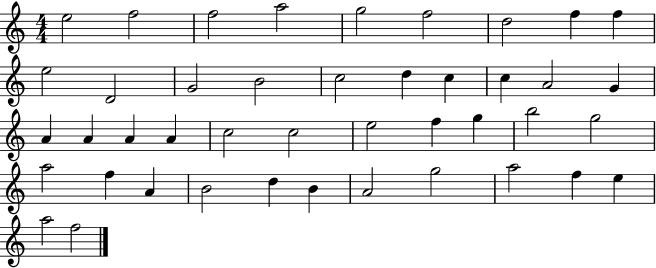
E5/h F5/h F5/h A5/h G5/h F5/h D5/h F5/q F5/q E5/h D4/h G4/h B4/h C5/h D5/q C5/q C5/q A4/h G4/q A4/q A4/q A4/q A4/q C5/h C5/h E5/h F5/q G5/q B5/h G5/h A5/h F5/q A4/q B4/h D5/q B4/q A4/h G5/h A5/h F5/q E5/q A5/h F5/h